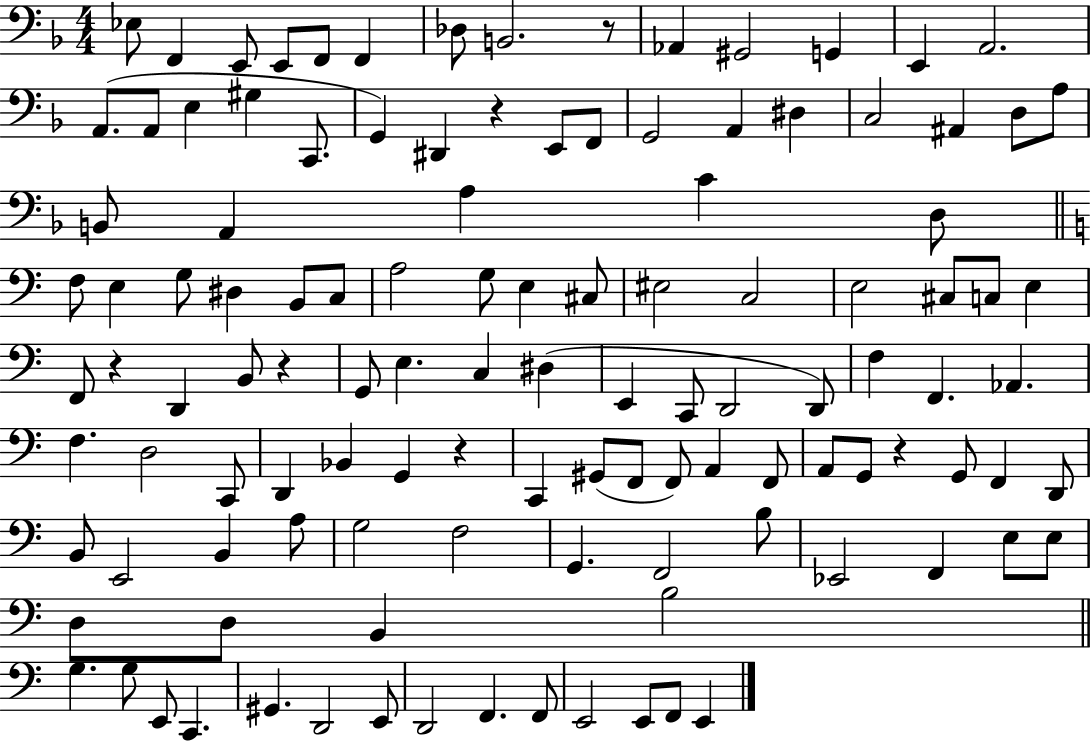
X:1
T:
M:4/4
L:1/8
K:F clef=bass
_E, F,,2 =E,, =E,, F,, F,,2 | _D, =B,,6 z | _A,,2 ^G,,4 =G,,2 | E,,2 A,,6 |
(A,,3/2 A,, E,2 ^G,2 C,,3/2 | G,,2) ^D,,2 z2 E,, F,, | G,,4 A,,2 ^D,2 | C,4 ^A,,2 D, =A, |
=B,, A,,2 A,2 C2 D, ||
K:Am clef=bass
F, E,2 G, ^D,2 B,, C, | A,4 G, E,2 ^C, | ^E,4 C,4 | E,4 ^C, =C, E,2 |
F,, z2 D,,2 B,, z2 | G,, E,3 C,2 (^D,2 | E,,2 C,, D,,4 D,,) | F,2 F,,3 _A,,3 |
F,3 D,4 C,, | D,,2 _B,,2 G,,2 z2 | C,,2 (^G,, F,, F,,) A,,2 F,, | A,, G,, z2 G,, F,,2 D,, |
B,, E,,4 B,,2 A, | G,4 F,4 | G,,3 F,,4 B, | _E,,4 F,,2 =E, =E, |
D, D, B,,2 B,4 ||
K:C clef=bass
G,3 G, E,, C,,3 | ^G,,3 D,,4 E,, | D,,4 F,,3 F,, | E,,4 E,, F,, E,,2 |]